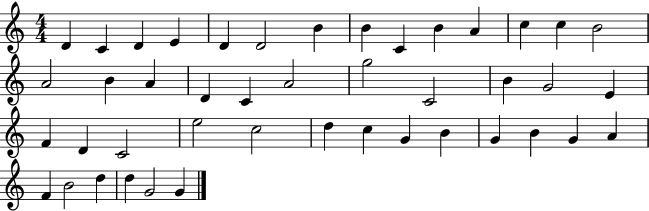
{
  \clef treble
  \numericTimeSignature
  \time 4/4
  \key c \major
  d'4 c'4 d'4 e'4 | d'4 d'2 b'4 | b'4 c'4 b'4 a'4 | c''4 c''4 b'2 | \break a'2 b'4 a'4 | d'4 c'4 a'2 | g''2 c'2 | b'4 g'2 e'4 | \break f'4 d'4 c'2 | e''2 c''2 | d''4 c''4 g'4 b'4 | g'4 b'4 g'4 a'4 | \break f'4 b'2 d''4 | d''4 g'2 g'4 | \bar "|."
}